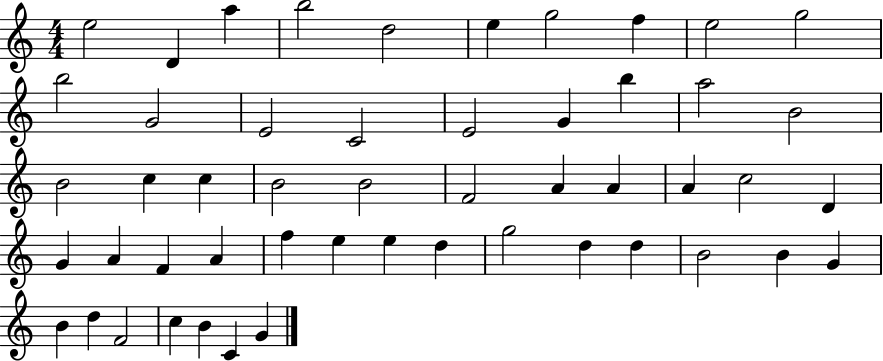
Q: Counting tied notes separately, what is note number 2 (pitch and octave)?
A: D4